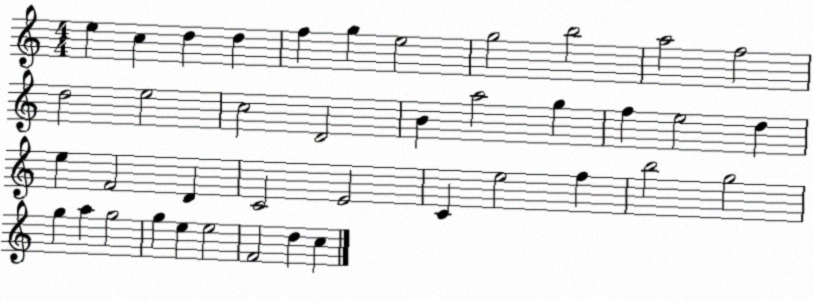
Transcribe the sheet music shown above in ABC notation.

X:1
T:
M:4/4
L:1/8
K:C
e2 c2 d2 d2 | f2 g2 e4 | g4 b4 | a4 f4 |
d4 e4 | c4 D4 | B2 a4 g2 | f2 e4 d2 |
e2 F4 D2 | C4 E4 | C2 e4 f2 | b4 g4 |
g2 a2 g4 | g2 e2 e4 | F4 d2 c2 |]